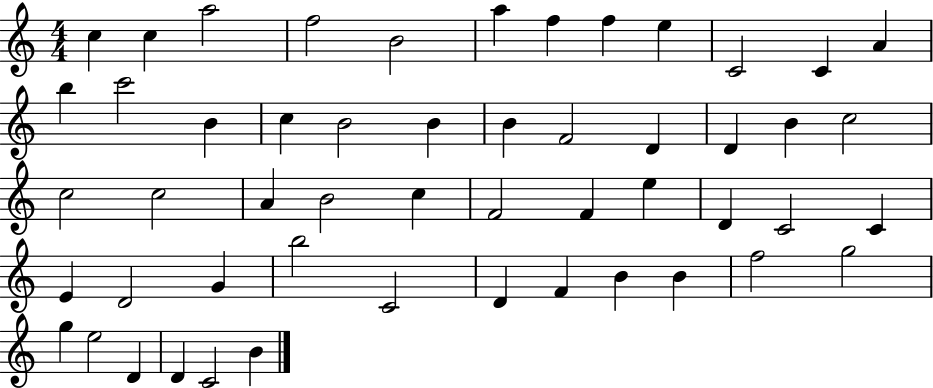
X:1
T:
M:4/4
L:1/8
K:C
c2 c2 a4 | f4 B4 | a2 f2 f2 e2 | C4 C2 A2 |
b2 c'4 B2 | c2 B4 B2 | B2 F4 D2 | D2 B2 c4 |
c4 c4 | A2 B4 c2 | F4 F2 e2 | D2 C4 C2 |
E2 D4 G2 | b4 C4 | D2 F2 B2 B2 | f4 g4 |
g2 e4 D2 | D2 C4 B2 |]